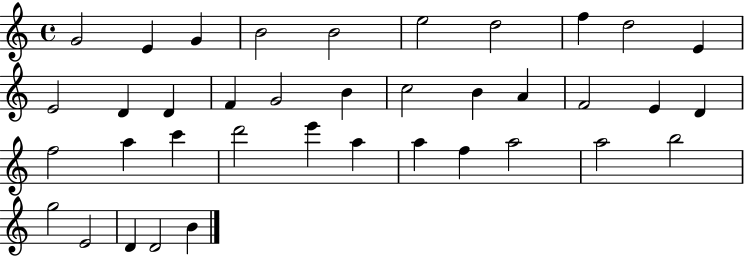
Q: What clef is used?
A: treble